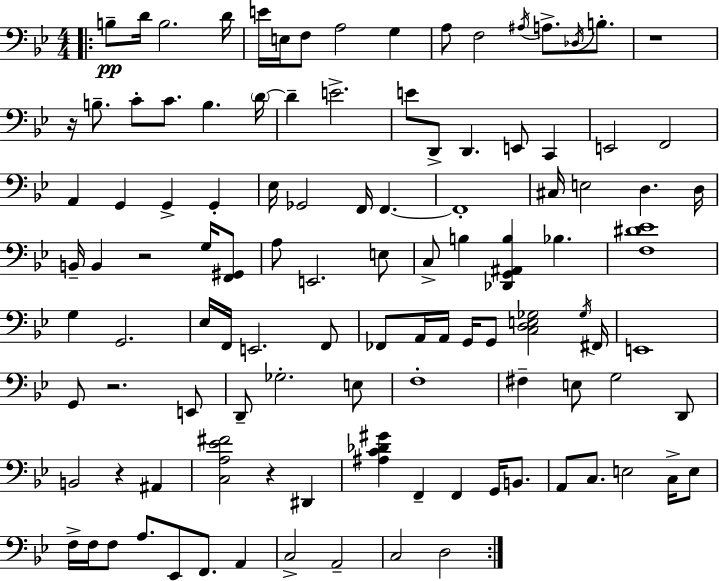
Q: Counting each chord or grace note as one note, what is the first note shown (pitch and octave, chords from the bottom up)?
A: B3